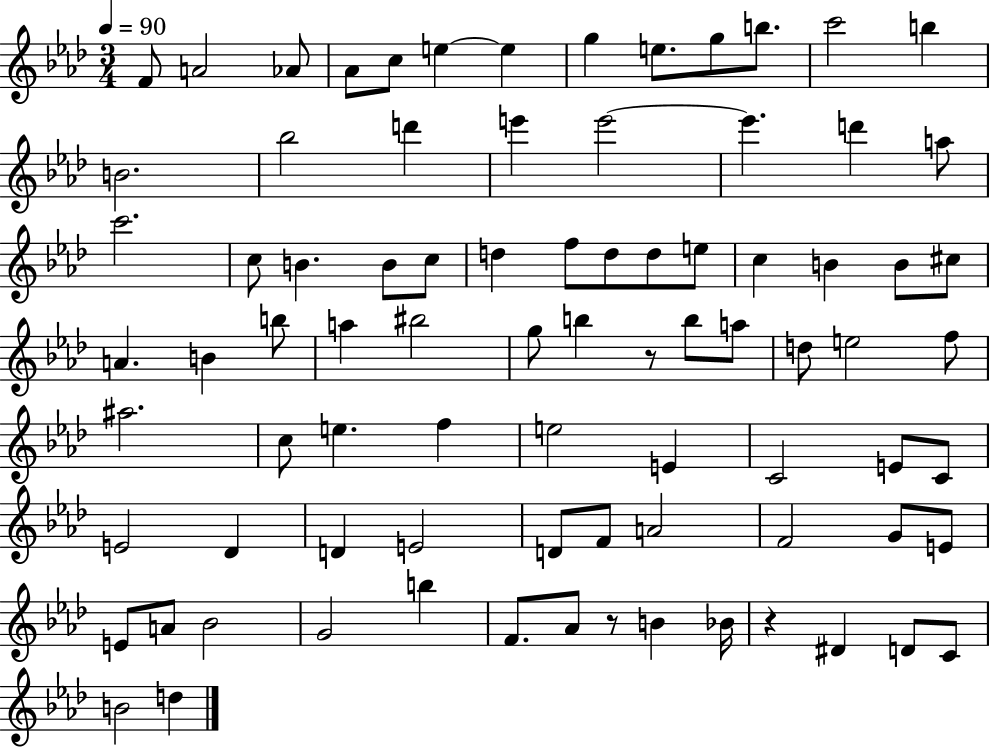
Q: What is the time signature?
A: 3/4